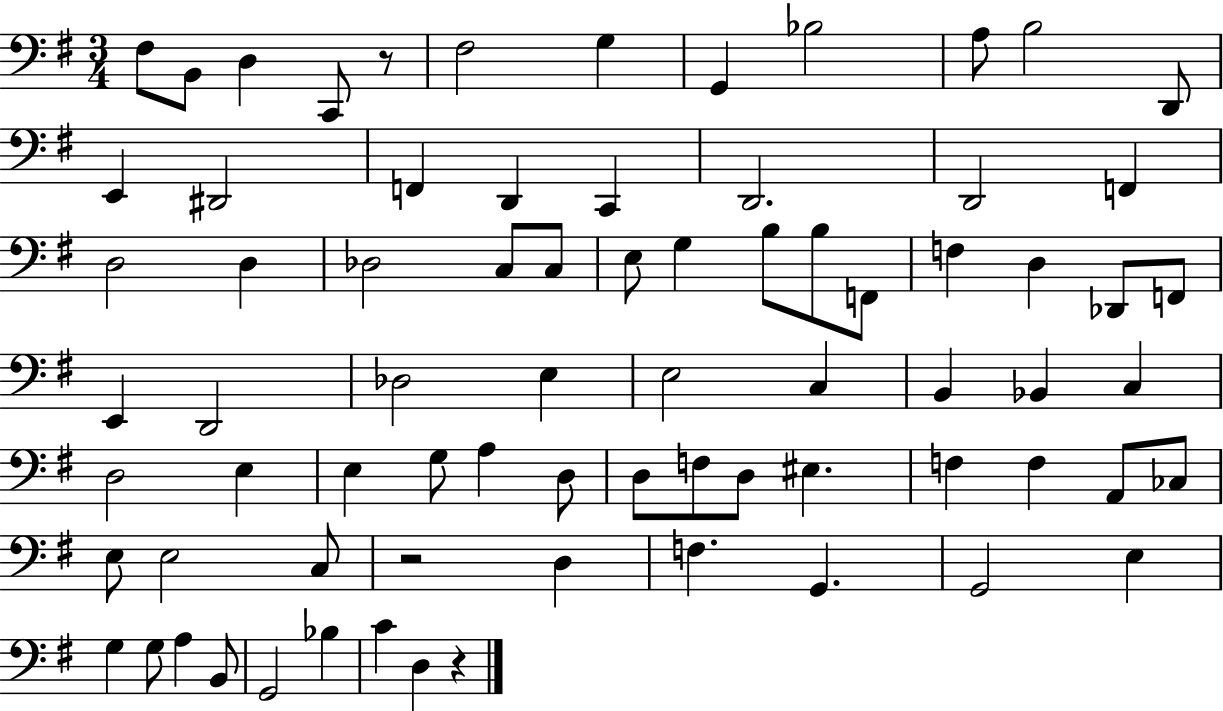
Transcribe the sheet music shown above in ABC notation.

X:1
T:
M:3/4
L:1/8
K:G clef=bass
F, B,, D,2 C,, z | F,4 G,2 | G,,2 _B,4 | A, B,4 D,, |
E,,2 ^D,,4 | =F,,2 D,,2 C,,2 | D,,6 | D,,4 =F,,2 |
D,4 D,2 | _D,4 C, C, | E, G,2 B, B, =F,, | =F,2 D,2 _D,, =F,, |
E,,2 D,,4 | _D,4 E,2 | E,4 C,2 | B,,2 _B,,2 C,2 |
D,4 E,2 | E,2 G, A,2 D, | D, =F, D, ^E,3 | =F,2 =F,2 A,, _C, |
E, E,4 C, | z4 D,2 | =F,3 G,,3 | G,,4 E,2 |
G,2 G, A,2 B,, | G,,4 _B,2 | C2 D,2 z2 |]